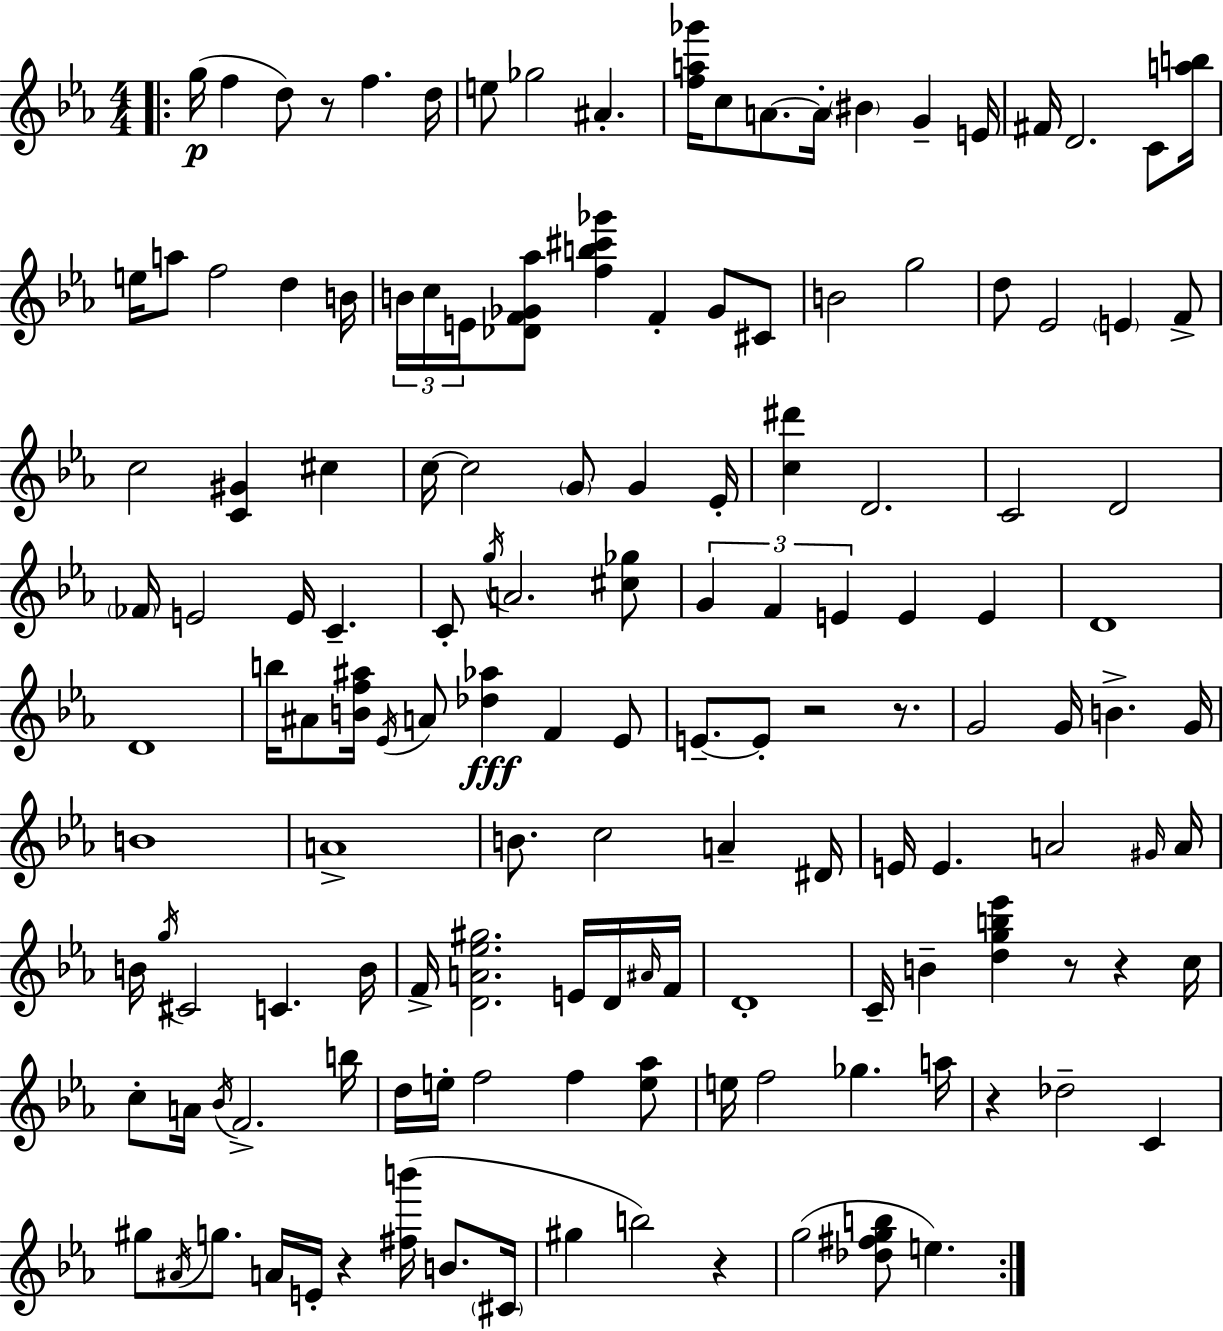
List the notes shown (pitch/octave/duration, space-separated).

G5/s F5/q D5/e R/e F5/q. D5/s E5/e Gb5/h A#4/q. [F5,A5,Gb6]/s C5/e A4/e. A4/s B#4/q G4/q E4/s F#4/s D4/h. C4/e [A5,B5]/s E5/s A5/e F5/h D5/q B4/s 3(B4/s C5/s E4/s) [Db4,F4,Gb4,Ab5]/e [F5,B5,C#6,Gb6]/q F4/q Gb4/e C#4/e B4/h G5/h D5/e Eb4/h E4/q F4/e C5/h [C4,G#4]/q C#5/q C5/s C5/h G4/e G4/q Eb4/s [C5,D#6]/q D4/h. C4/h D4/h Fb4/s E4/h E4/s C4/q. C4/e {G5/s} A4/h. [C#5,Gb5]/e 3(G4/q F4/q E4/q) E4/q E4/q D4/w D4/w B5/s A#4/e [B4,F5,A#5]/s {Eb4/s} A4/e [Db5,Ab5]/q F4/q Eb4/e E4/e. E4/e R/h R/e. G4/h G4/s B4/q. G4/s B4/w A4/w B4/e. C5/h A4/q D#4/s E4/s E4/q. A4/h {G#4/s} A4/s B4/s {G5/s} C#4/h C4/q. B4/s F4/s [D4,A4,Eb5,G#5]/h. E4/s D4/s {A#4/s} F4/s D4/w C4/s B4/q [D5,G5,B5,Eb6]/q R/e R/q C5/s C5/e A4/s {Bb4/s} F4/h. B5/s D5/s E5/s F5/h F5/q [E5,Ab5]/e E5/s F5/h Gb5/q. A5/s R/q Db5/h C4/q G#5/e {A#4/s} G5/e. A4/s E4/s R/q [F#5,B6]/s B4/e. C#4/s G#5/q B5/h R/q G5/h [Db5,F#5,G5,B5]/e E5/q.